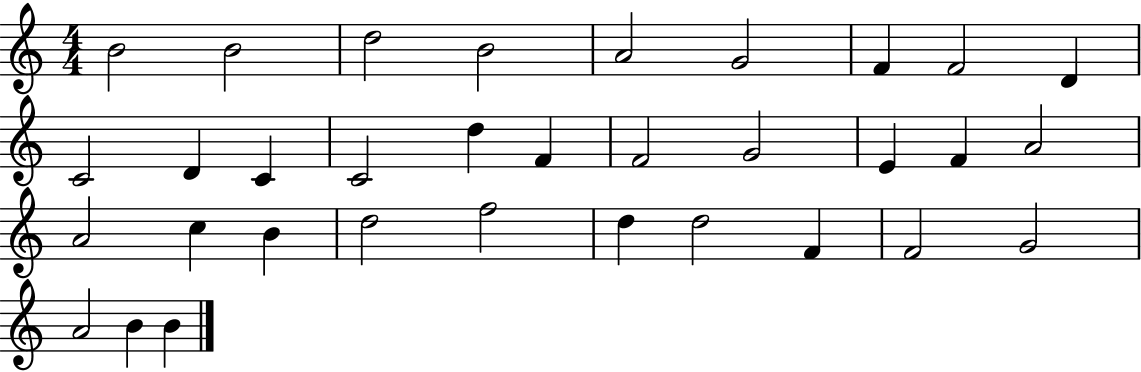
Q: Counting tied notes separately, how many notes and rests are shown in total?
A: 33